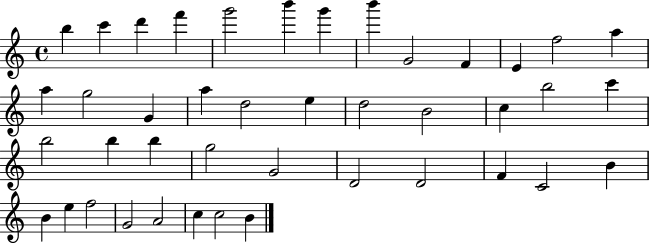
{
  \clef treble
  \time 4/4
  \defaultTimeSignature
  \key c \major
  b''4 c'''4 d'''4 f'''4 | g'''2 b'''4 g'''4 | b'''4 g'2 f'4 | e'4 f''2 a''4 | \break a''4 g''2 g'4 | a''4 d''2 e''4 | d''2 b'2 | c''4 b''2 c'''4 | \break b''2 b''4 b''4 | g''2 g'2 | d'2 d'2 | f'4 c'2 b'4 | \break b'4 e''4 f''2 | g'2 a'2 | c''4 c''2 b'4 | \bar "|."
}